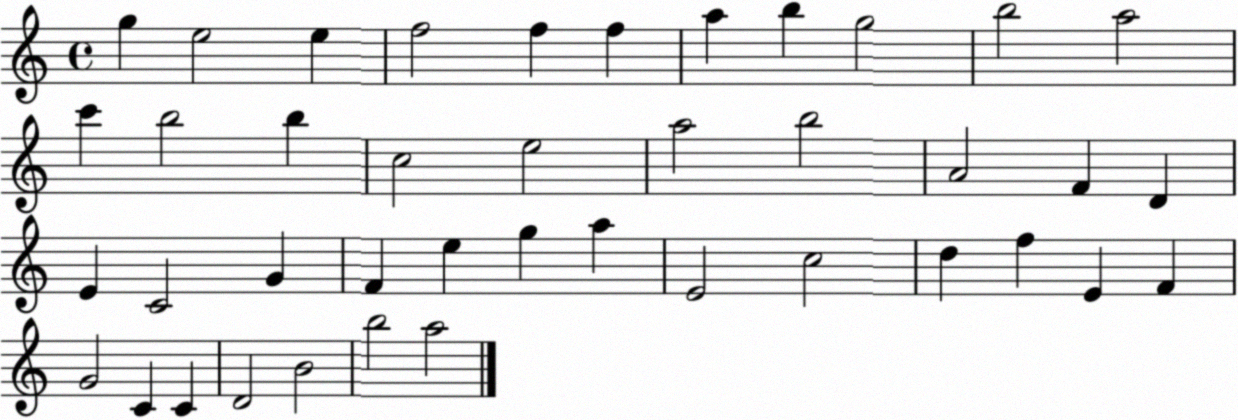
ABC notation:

X:1
T:
M:C
L:1/8
K:C
g2 e4 e2 | f4 f2 f2 | a2 b2 g4 | b4 a4 |
c'2 b4 b2 | c4 e4 | a4 b4 | A4 F2 D2 |
E2 C4 G2 | F2 e2 g2 a2 | E4 c4 | d2 f2 E2 F2 |
G4 C2 C2 | D4 B4 | b4 a4 |]